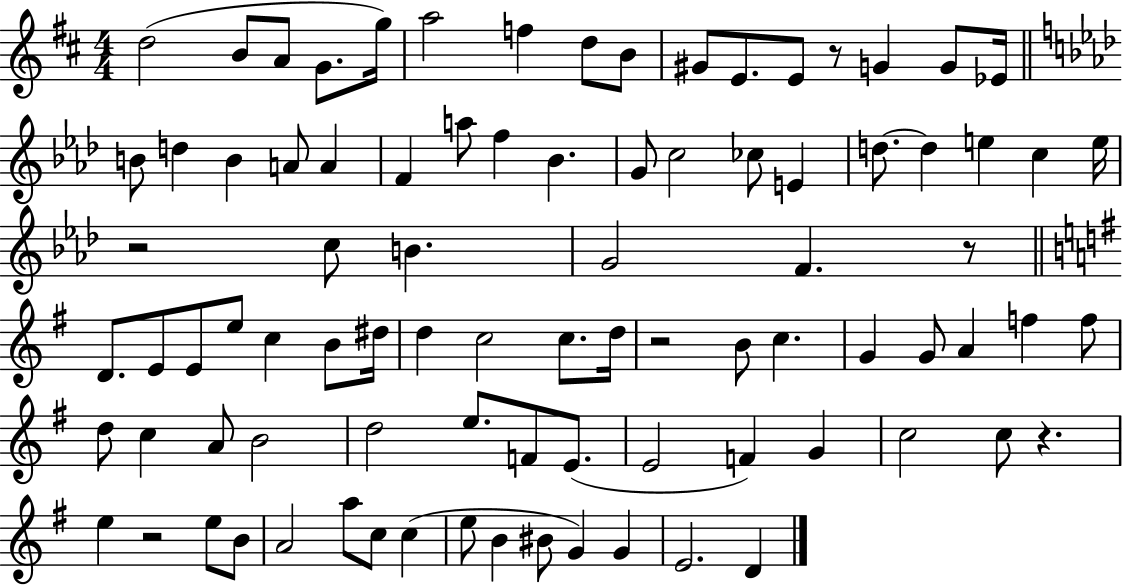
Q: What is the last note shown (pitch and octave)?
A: D4